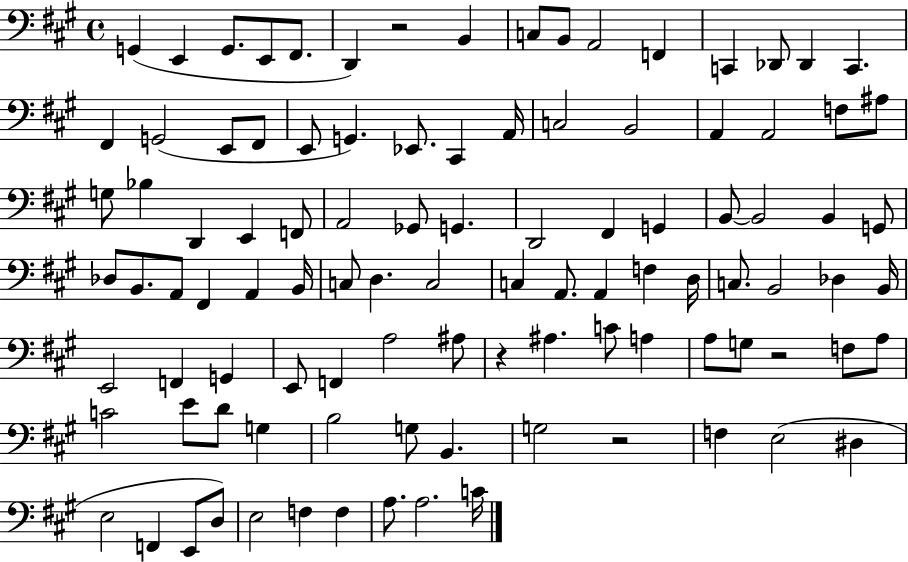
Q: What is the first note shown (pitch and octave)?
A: G2